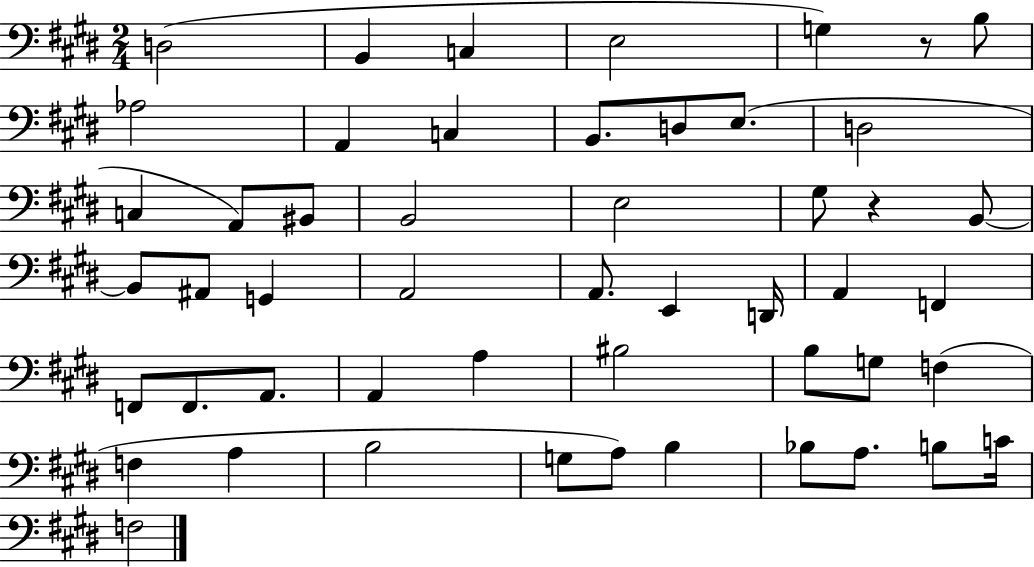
D3/h B2/q C3/q E3/h G3/q R/e B3/e Ab3/h A2/q C3/q B2/e. D3/e E3/e. D3/h C3/q A2/e B#2/e B2/h E3/h G#3/e R/q B2/e B2/e A#2/e G2/q A2/h A2/e. E2/q D2/s A2/q F2/q F2/e F2/e. A2/e. A2/q A3/q B#3/h B3/e G3/e F3/q F3/q A3/q B3/h G3/e A3/e B3/q Bb3/e A3/e. B3/e C4/s F3/h